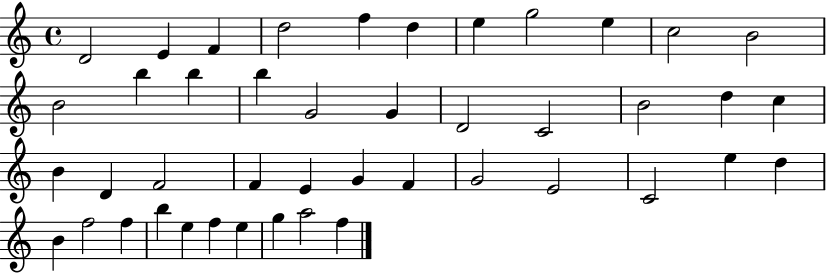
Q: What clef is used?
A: treble